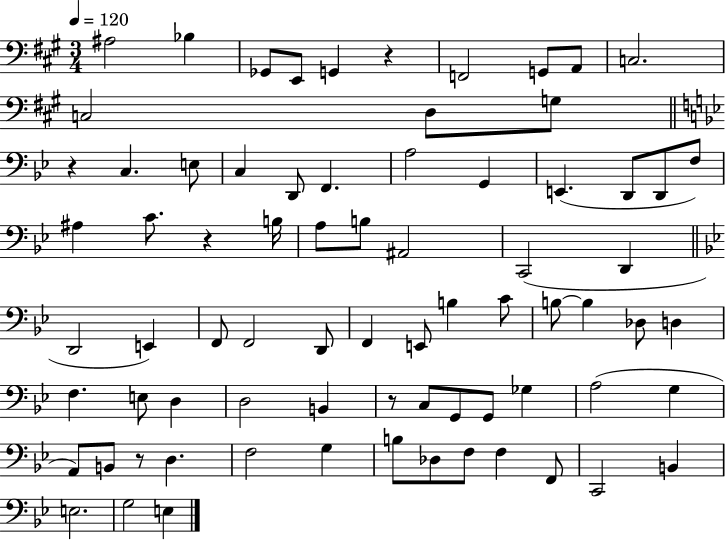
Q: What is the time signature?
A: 3/4